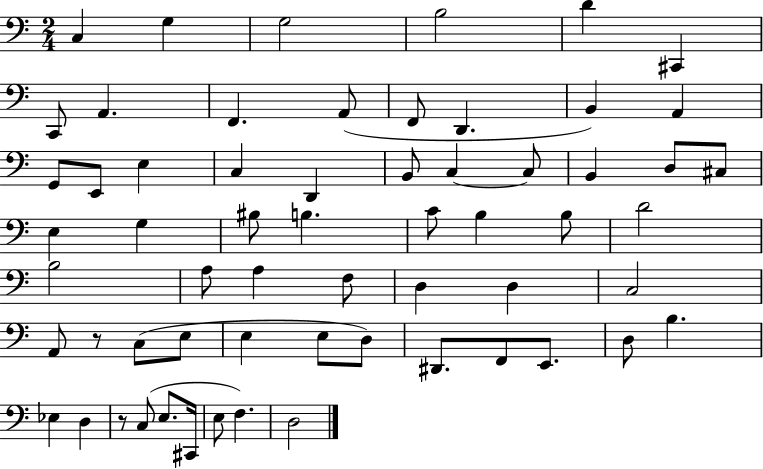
{
  \clef bass
  \numericTimeSignature
  \time 2/4
  \key c \major
  c4 g4 | g2 | b2 | d'4 cis,4 | \break c,8 a,4. | f,4. a,8( | f,8 d,4. | b,4) a,4 | \break g,8 e,8 e4 | c4 d,4 | b,8 c4~ c8 | b,4 d8 cis8 | \break e4 g4 | bis8 b4. | c'8 b4 b8 | d'2 | \break b2 | a8 a4 f8 | d4 d4 | c2 | \break a,8 r8 c8( e8 | e4 e8 d8) | dis,8. f,8 e,8. | d8 b4. | \break ees4 d4 | r8 c8( e8. cis,16 | e8 f4.) | d2 | \break \bar "|."
}